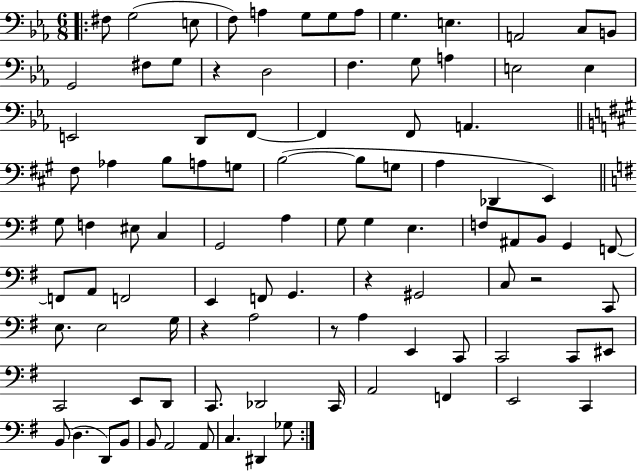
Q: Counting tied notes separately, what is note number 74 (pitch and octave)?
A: E2